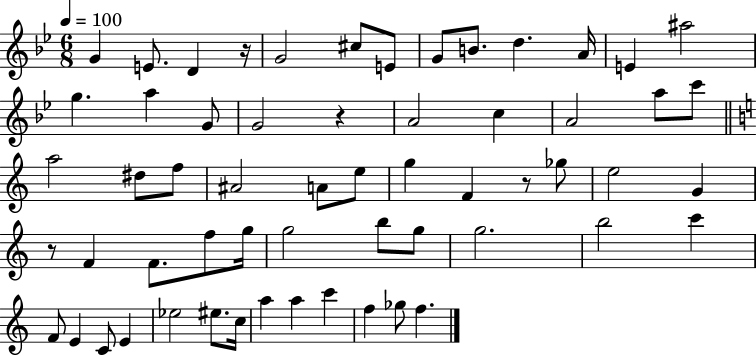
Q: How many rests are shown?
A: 4